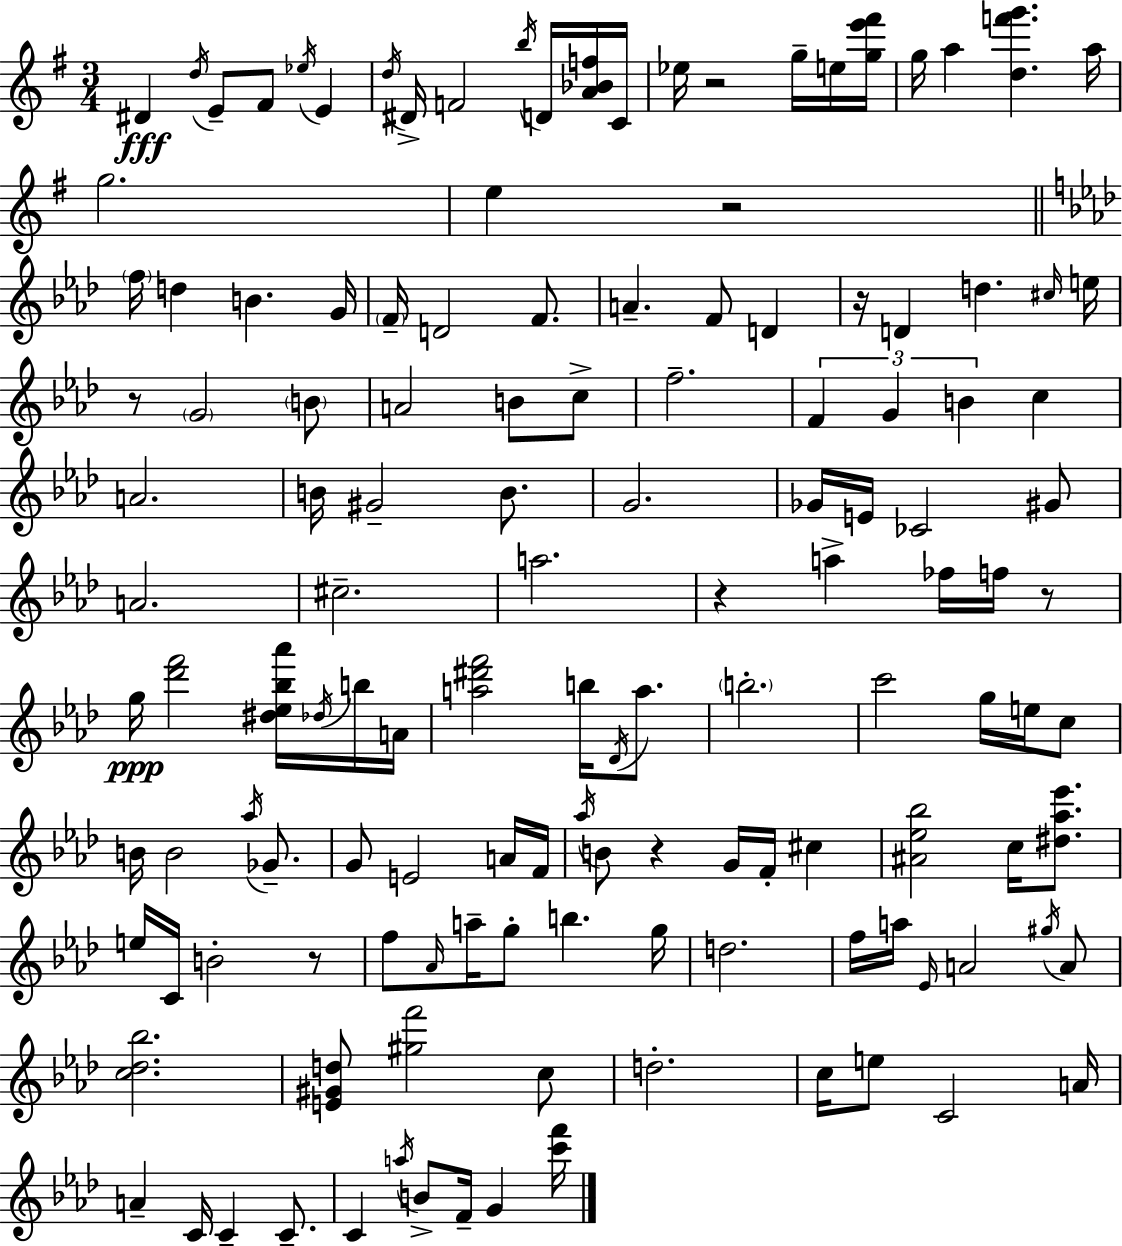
D#4/q {D5/s} E4/e F#4/e {Eb5/s} E4/q {D5/s} D#4/s F4/h {B5/s} D4/s [A4,Bb4,F5]/s C4/s Eb5/s R/h G5/s E5/s [G5,E6,F#6]/s G5/s A5/q [D5,F6,G6]/q. A5/s G5/h. E5/q R/h F5/s D5/q B4/q. G4/s F4/s D4/h F4/e. A4/q. F4/e D4/q R/s D4/q D5/q. {C#5/s} E5/s R/e G4/h B4/e A4/h B4/e C5/e F5/h. 3(F4/q G4/q B4/q) C5/q A4/h. B4/s G#4/h B4/e. G4/h. Gb4/s E4/s Cb4/h G#4/e A4/h. C#5/h. A5/h. R/q A5/q Fb5/s F5/s R/e G5/s [Db6,F6]/h [D#5,Eb5,Bb5,Ab6]/s {Db5/s} B5/s A4/s [A5,D#6,F6]/h B5/s {Db4/s} A5/e. B5/h. C6/h G5/s E5/s C5/e B4/s B4/h {Ab5/s} Gb4/e. G4/e E4/h A4/s F4/s {Ab5/s} B4/e R/q G4/s F4/s C#5/q [A#4,Eb5,Bb5]/h C5/s [D#5,Ab5,Eb6]/e. E5/s C4/s B4/h R/e F5/e {Ab4/s} A5/s G5/e B5/q. G5/s D5/h. F5/s A5/s {Eb4/s} A4/h {G#5/s} A4/e [C5,Db5,Bb5]/h. [E4,G#4,D5]/e [G#5,F6]/h C5/e D5/h. C5/s E5/e C4/h A4/s A4/q C4/s C4/q C4/e. C4/q {A5/s} B4/e F4/s G4/q [C6,F6]/s